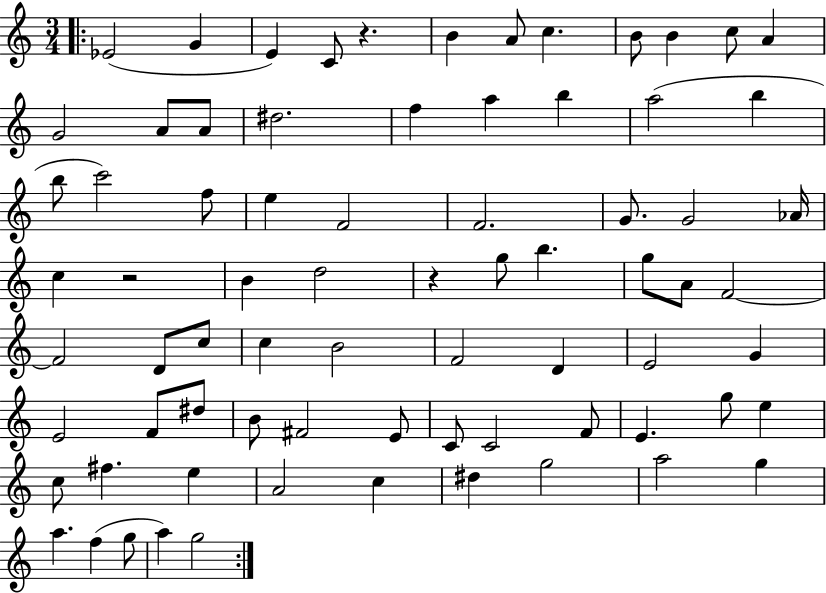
{
  \clef treble
  \numericTimeSignature
  \time 3/4
  \key c \major
  \repeat volta 2 { \bar ".|:" ees'2( g'4 | e'4) c'8 r4. | b'4 a'8 c''4. | b'8 b'4 c''8 a'4 | \break g'2 a'8 a'8 | dis''2. | f''4 a''4 b''4 | a''2( b''4 | \break b''8 c'''2) f''8 | e''4 f'2 | f'2. | g'8. g'2 aes'16 | \break c''4 r2 | b'4 d''2 | r4 g''8 b''4. | g''8 a'8 f'2~ | \break f'2 d'8 c''8 | c''4 b'2 | f'2 d'4 | e'2 g'4 | \break e'2 f'8 dis''8 | b'8 fis'2 e'8 | c'8 c'2 f'8 | e'4. g''8 e''4 | \break c''8 fis''4. e''4 | a'2 c''4 | dis''4 g''2 | a''2 g''4 | \break a''4. f''4( g''8 | a''4) g''2 | }
}